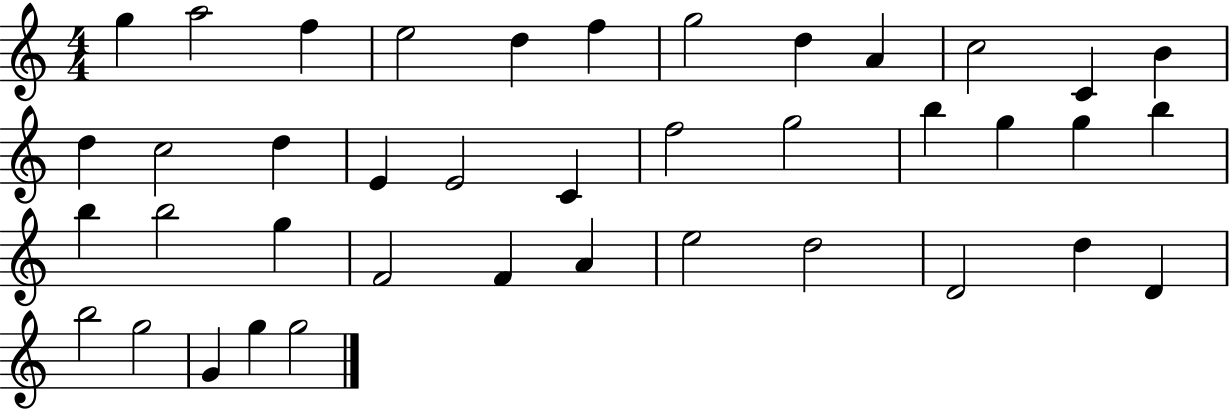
{
  \clef treble
  \numericTimeSignature
  \time 4/4
  \key c \major
  g''4 a''2 f''4 | e''2 d''4 f''4 | g''2 d''4 a'4 | c''2 c'4 b'4 | \break d''4 c''2 d''4 | e'4 e'2 c'4 | f''2 g''2 | b''4 g''4 g''4 b''4 | \break b''4 b''2 g''4 | f'2 f'4 a'4 | e''2 d''2 | d'2 d''4 d'4 | \break b''2 g''2 | g'4 g''4 g''2 | \bar "|."
}